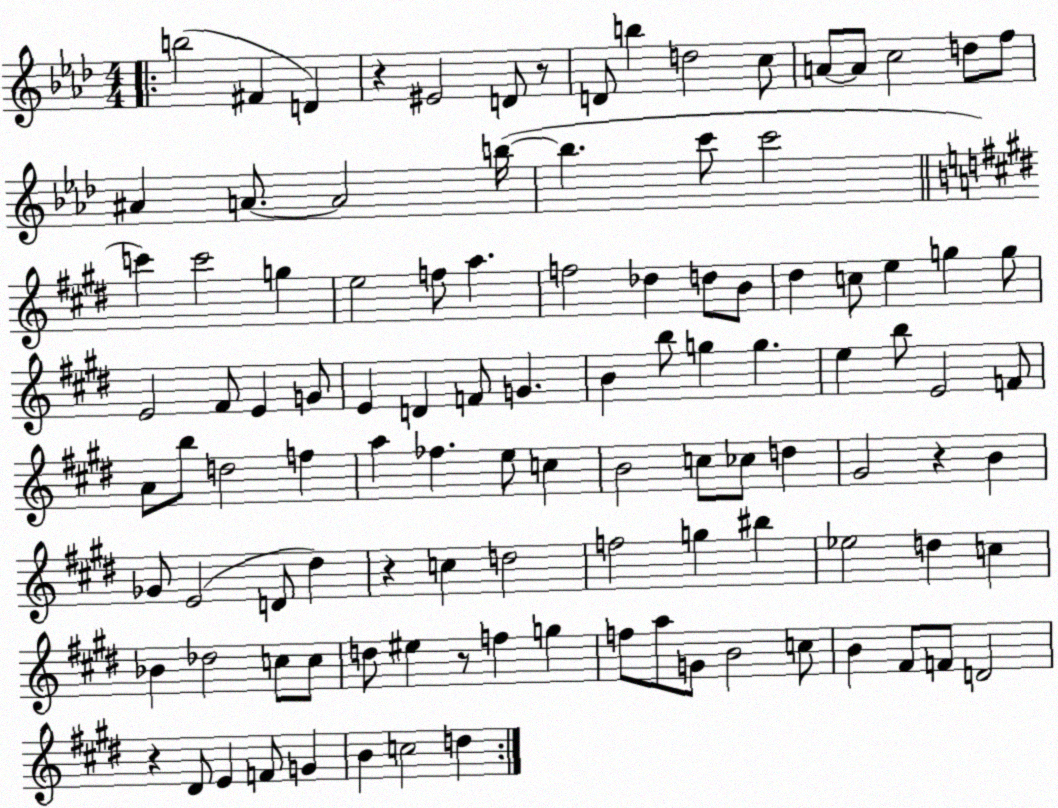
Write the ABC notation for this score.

X:1
T:
M:4/4
L:1/8
K:Ab
|: (=b4 ^F2 =D2) | z2 ^E4 =D z | =D =b2 =d4 c | =A- =A c4 =d f |
^A2 =A3/2- =A4 (=b/2- | =b3 c' c'4 ||
K:E
=c'2) =c'4 =g2 | e4 =f a3 | =f4 _d2 =d B | d2 =c e2 =g2 =g |
E4 F E2 =G | E2 =D2 =F =G3 | B2 b =g2 =g3 | e2 b E4 =F |
A b =d4 =f2 | a2 _f3 e =c2 | B4 =c _c =d2 | G4 z2 B2 |
_G (E4 =D ^d2) | z2 =c2 =d4 | =f4 =g2 ^b2 | _e4 =d2 =c2 |
_B2 _d4 =c =c | =d ^e2 z =f2 =g2 | =f a =G B4 =c | B2 F =F =D4 |
z2 D E2 =F =G2 | B2 =c4 =d2 :|